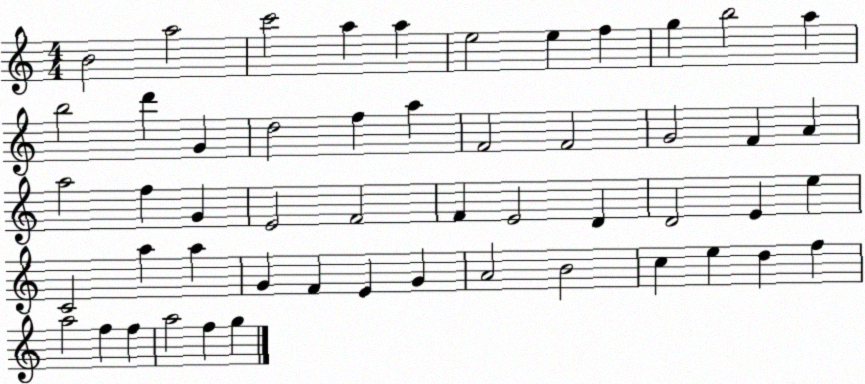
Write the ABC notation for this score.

X:1
T:
M:4/4
L:1/8
K:C
B4 a4 | c'4 a2 a2 | e4 e2 f2 | g2 b4 a2 |
b4 d'2 G2 | d4 f2 a2 | F4 F4 | G4 F2 A2 |
a4 f2 G2 | E4 F4 | F2 E4 D2 | D4 E2 e2 |
C4 a2 a2 | G2 F2 E2 G2 | A4 B4 | c2 e2 d2 f2 |
a4 f2 f2 | a4 f2 g2 |]